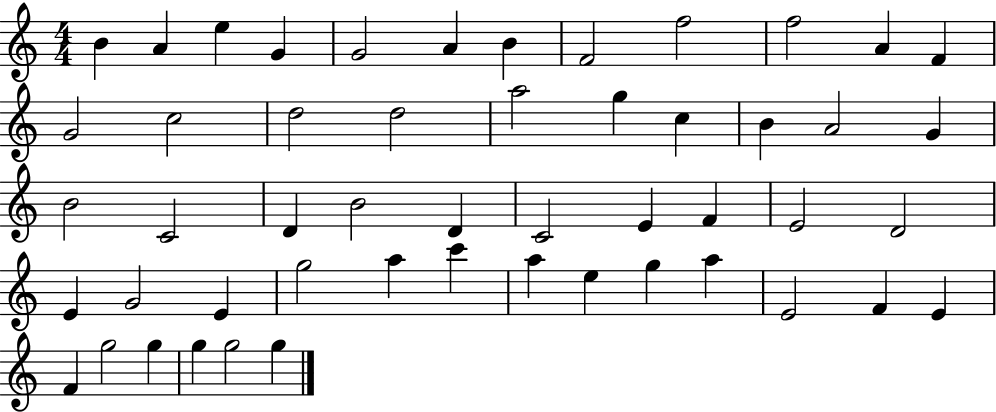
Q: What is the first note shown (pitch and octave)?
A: B4